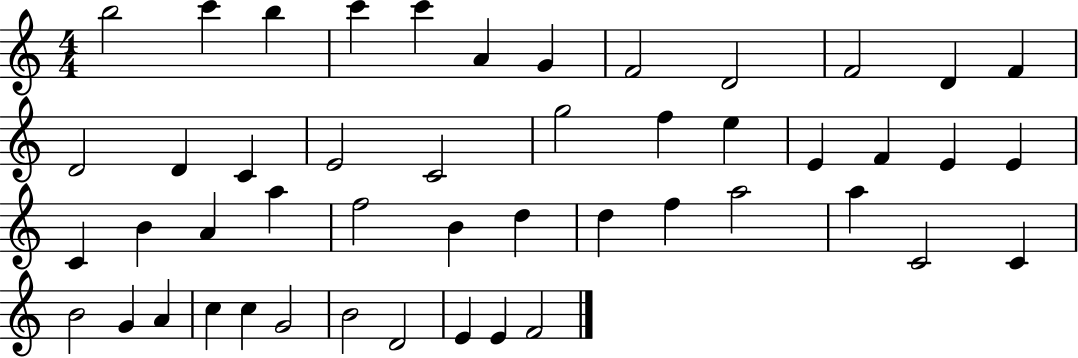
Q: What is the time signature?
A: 4/4